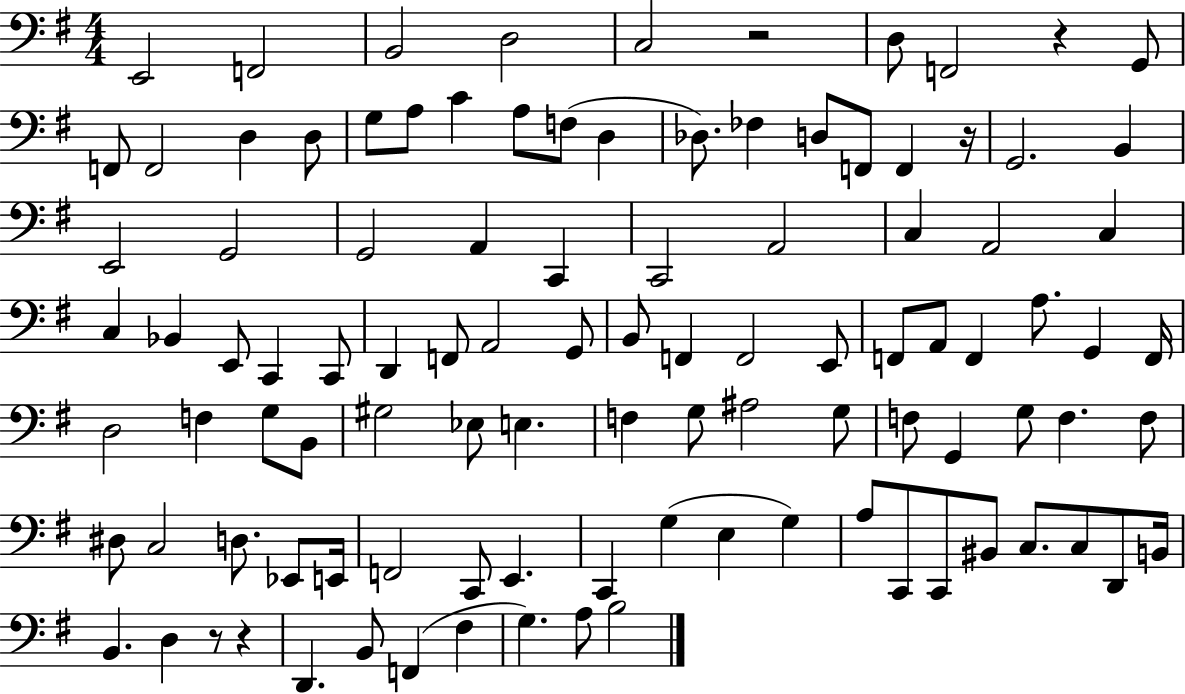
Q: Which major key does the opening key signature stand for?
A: G major